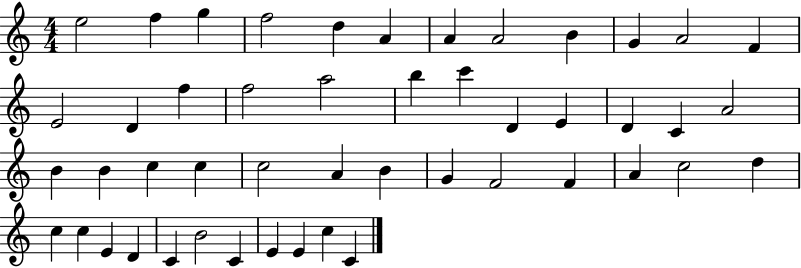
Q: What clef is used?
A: treble